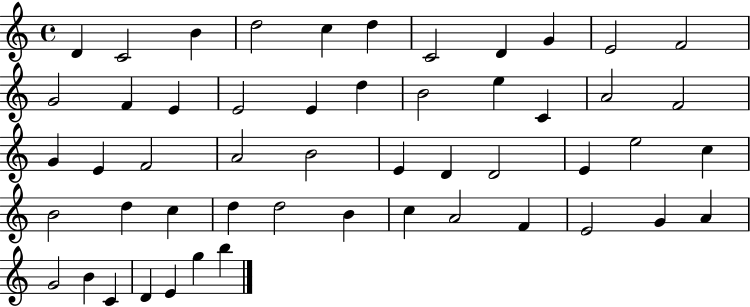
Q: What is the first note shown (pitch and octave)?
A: D4